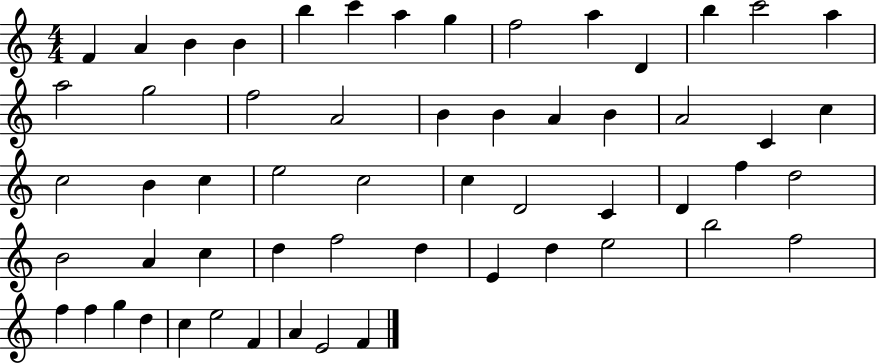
{
  \clef treble
  \numericTimeSignature
  \time 4/4
  \key c \major
  f'4 a'4 b'4 b'4 | b''4 c'''4 a''4 g''4 | f''2 a''4 d'4 | b''4 c'''2 a''4 | \break a''2 g''2 | f''2 a'2 | b'4 b'4 a'4 b'4 | a'2 c'4 c''4 | \break c''2 b'4 c''4 | e''2 c''2 | c''4 d'2 c'4 | d'4 f''4 d''2 | \break b'2 a'4 c''4 | d''4 f''2 d''4 | e'4 d''4 e''2 | b''2 f''2 | \break f''4 f''4 g''4 d''4 | c''4 e''2 f'4 | a'4 e'2 f'4 | \bar "|."
}